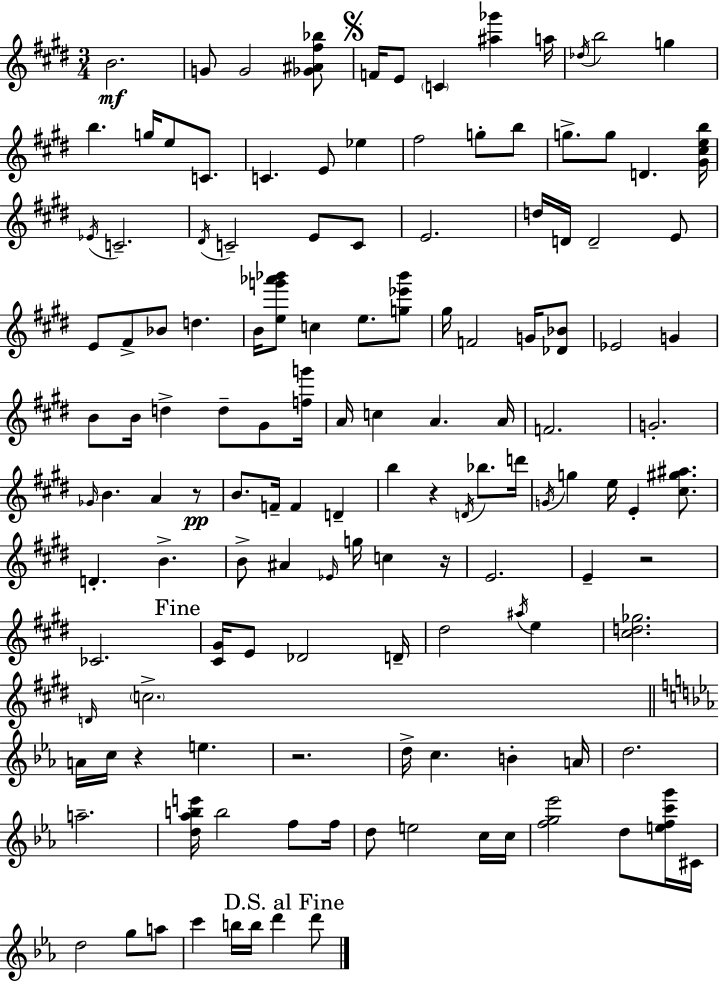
X:1
T:
M:3/4
L:1/8
K:E
!mf!B6 | =G =G4 [_G^Af_b] !segno!| =F/2 E =C2 [^a_g']2 =a/2 | {/_d/2} b4 =g2 |
b3 =g/2 e =C3/2 | =C3 E _e2 | f4 .=g b | !accent!=g3/2 =g =D3 [^Gceb]/2 |
{/_E/2} !tenuto!=C6 | {/D/2} !tenuto!=C4 E =C | E6 | =d/2 =D/2 !tenuto!=D4 E |
E !accent!F _B =d3 | B/2 [e=g'_a'_b'] =c2 e3/2 [=g_e'_b'] | g/2 =F4 =G/2 [_D_B] | _E4 =G2 |
B B/2 !accent!=d2 !tenuto!=d G [=f=g']/2 | A/2 =c2 A3 A/2 | =F6 | .=G6 |
{_G/2} B3 A2 !pp!z | B3/2 !tenuto!=F/2 =F2 !tenuto!=D2 | b2 z2 {/=D/2} _b3/2 =d'/2 | {/=G/2} =g2 e/2 .E2 [c^g^a]3/2 |
.=D3 !accent!B3 | !accent!B ^A2 {_E/2} =g/2 =c2 z/2 | E6 | !tenuto!E2 z4 |
_C6 "^Fine"| [CG]/2 E _D4 !tenuto!=D/2 | d4 {/^a/2} e2 | [c=d_g]6 |
{=D/2} !accent!=c6 ||
K:Eb
=A/2 c/2 z2 =e3 | z6 | !accent!d/2 c3 .=B2 =A/2 | d6 |
!tenuto!=a6 | [da=b=e']/2 =b4 f f/2 | d =e4 c/2 c/2 | [fge']4 d [=efc'g']/2 ^C/2 |
d4 g =a | c'2 =b/2 =b/2 d'2 d' "^D.S. al Fine"|]